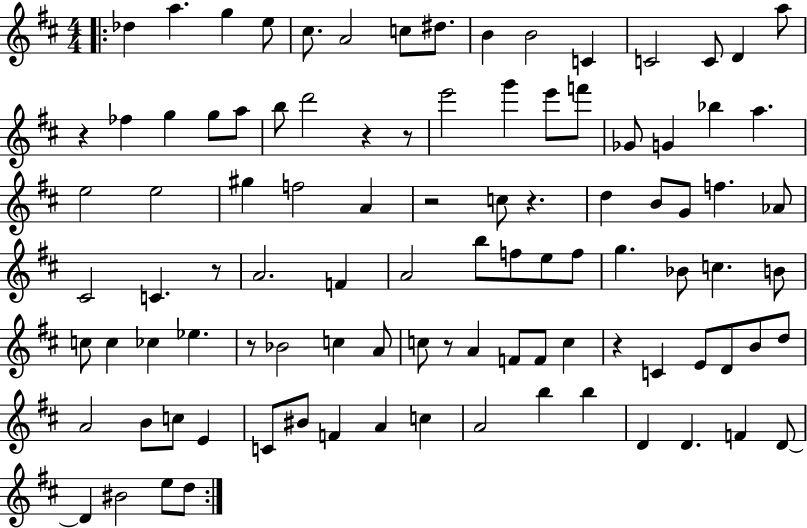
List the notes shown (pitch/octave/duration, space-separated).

Db5/q A5/q. G5/q E5/e C#5/e. A4/h C5/e D#5/e. B4/q B4/h C4/q C4/h C4/e D4/q A5/e R/q Fb5/q G5/q G5/e A5/e B5/e D6/h R/q R/e E6/h G6/q E6/e F6/e Gb4/e G4/q Bb5/q A5/q. E5/h E5/h G#5/q F5/h A4/q R/h C5/e R/q. D5/q B4/e G4/e F5/q. Ab4/e C#4/h C4/q. R/e A4/h. F4/q A4/h B5/e F5/e E5/e F5/e G5/q. Bb4/e C5/q. B4/e C5/e C5/q Cb5/q Eb5/q. R/e Bb4/h C5/q A4/e C5/e R/e A4/q F4/e F4/e C5/q R/q C4/q E4/e D4/e B4/e D5/e A4/h B4/e C5/e E4/q C4/e B#4/e F4/q A4/q C5/q A4/h B5/q B5/q D4/q D4/q. F4/q D4/e D4/q B#4/h E5/e D5/e